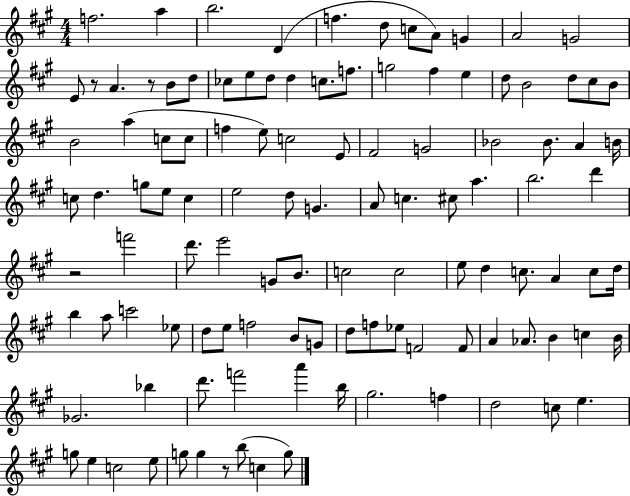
{
  \clef treble
  \numericTimeSignature
  \time 4/4
  \key a \major
  f''2. a''4 | b''2. d'4( | f''4. d''8 c''8 a'8) g'4 | a'2 g'2 | \break e'8 r8 a'4. r8 b'8 d''8 | ces''8 e''8 d''8 d''4 c''8. f''8. | g''2 fis''4 e''4 | d''8 b'2 d''8 cis''8 b'8 | \break b'2 a''4( c''8 c''8 | f''4 e''8) c''2 e'8 | fis'2 g'2 | bes'2 bes'8. a'4 b'16 | \break c''8 d''4. g''8 e''8 c''4 | e''2 d''8 g'4. | a'8 c''4. cis''8 a''4. | b''2. d'''4 | \break r2 f'''2 | d'''8. e'''2 g'8 b'8. | c''2 c''2 | e''8 d''4 c''8. a'4 c''8 d''16 | \break b''4 a''8 c'''2 ees''8 | d''8 e''8 f''2 b'8 g'8 | d''8 f''8 ees''8 f'2 f'8 | a'4 aes'8. b'4 c''4 b'16 | \break ges'2. bes''4 | d'''8. f'''2 a'''4 b''16 | gis''2. f''4 | d''2 c''8 e''4. | \break g''8 e''4 c''2 e''8 | g''8 g''4 r8 b''8( c''4 g''8) | \bar "|."
}